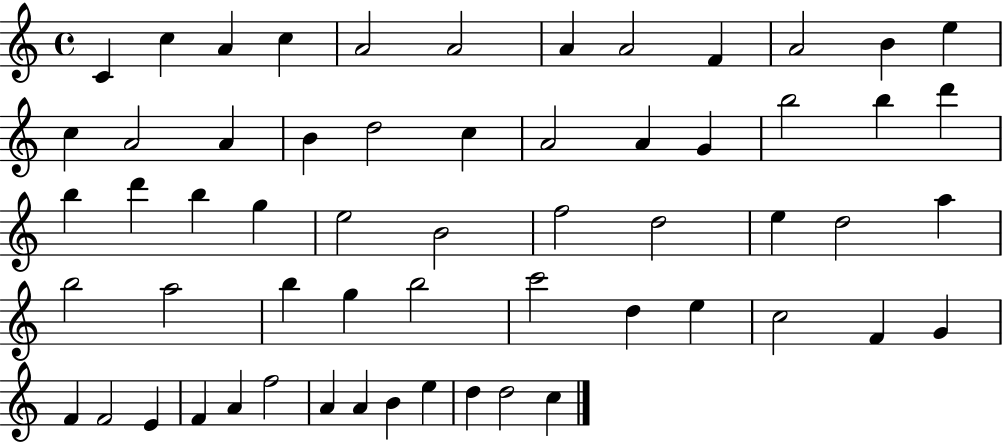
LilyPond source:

{
  \clef treble
  \time 4/4
  \defaultTimeSignature
  \key c \major
  c'4 c''4 a'4 c''4 | a'2 a'2 | a'4 a'2 f'4 | a'2 b'4 e''4 | \break c''4 a'2 a'4 | b'4 d''2 c''4 | a'2 a'4 g'4 | b''2 b''4 d'''4 | \break b''4 d'''4 b''4 g''4 | e''2 b'2 | f''2 d''2 | e''4 d''2 a''4 | \break b''2 a''2 | b''4 g''4 b''2 | c'''2 d''4 e''4 | c''2 f'4 g'4 | \break f'4 f'2 e'4 | f'4 a'4 f''2 | a'4 a'4 b'4 e''4 | d''4 d''2 c''4 | \break \bar "|."
}